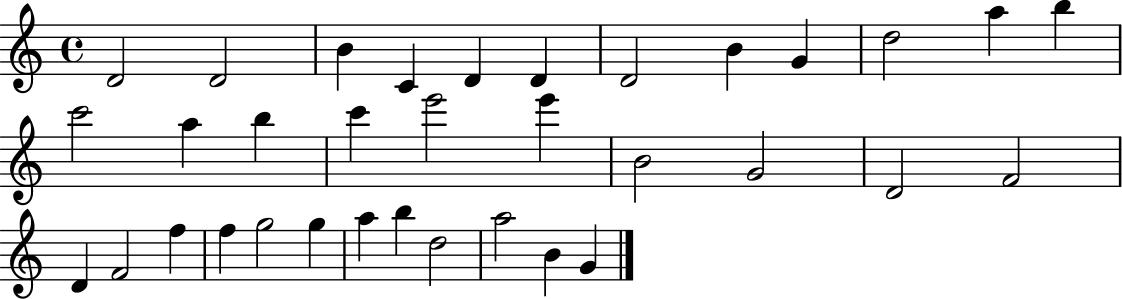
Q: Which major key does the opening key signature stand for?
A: C major